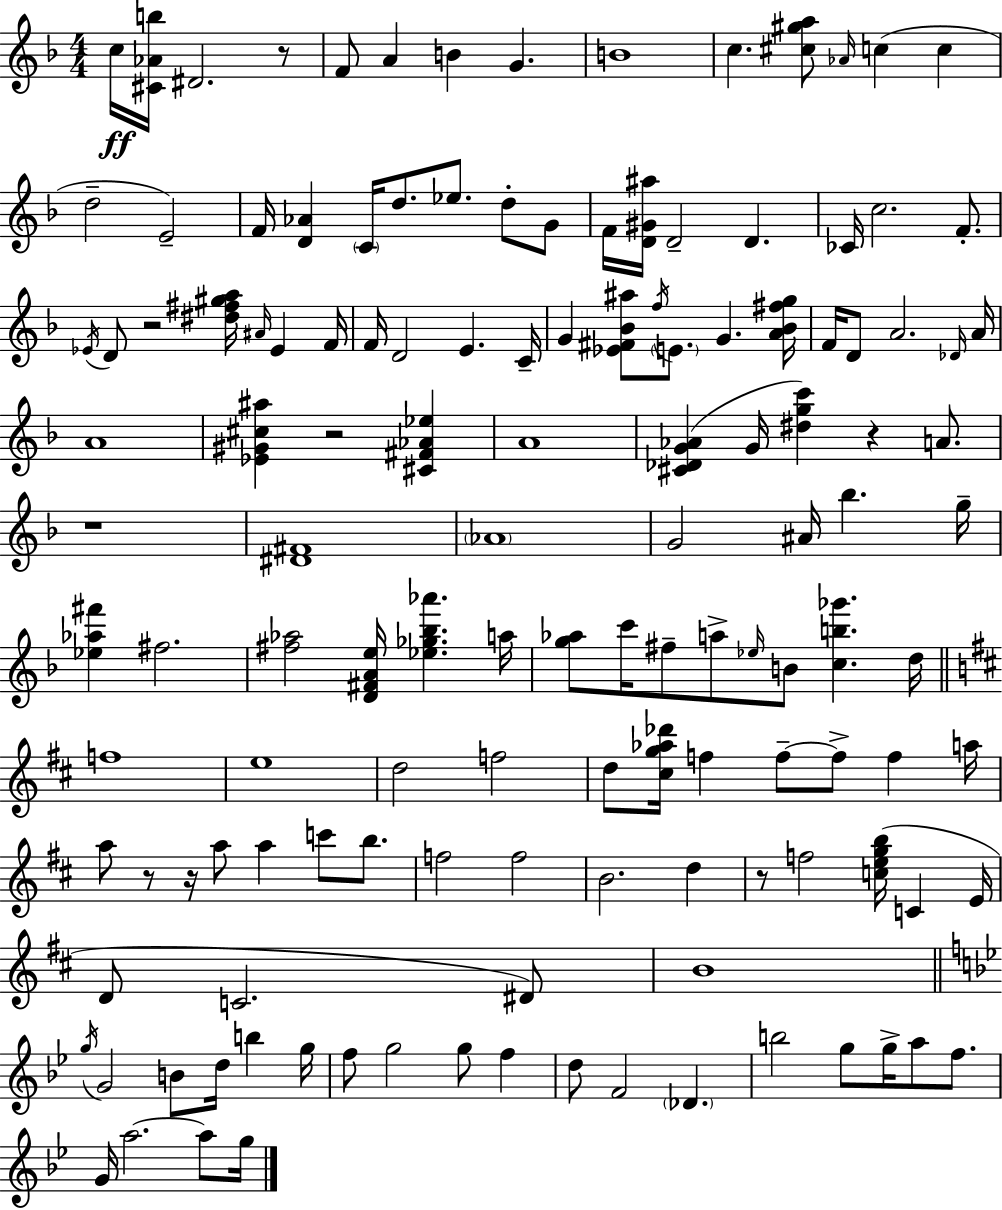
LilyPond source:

{
  \clef treble
  \numericTimeSignature
  \time 4/4
  \key f \major
  c''16\ff <cis' aes' b''>16 dis'2. r8 | f'8 a'4 b'4 g'4. | b'1 | c''4. <cis'' gis'' a''>8 \grace { aes'16 } c''4( c''4 | \break d''2-- e'2--) | f'16 <d' aes'>4 \parenthesize c'16 d''8. ees''8. d''8-. g'8 | f'16 <d' gis' ais''>16 d'2-- d'4. | ces'16 c''2. f'8.-. | \break \acciaccatura { ees'16 } d'8 r2 <dis'' fis'' gis'' a''>16 \grace { ais'16 } ees'4 f'16 | f'16 d'2 e'4. c'16-- | g'4 <ees' fis' bes' ais''>8 \acciaccatura { f''16 } \parenthesize e'8. g'4. <a' bes' fis'' g''>16 | f'16 d'8 a'2. \grace { des'16 } a'16 | \break a'1 | <ees' gis' cis'' ais''>4 r2 <cis' fis' aes' ees''>4 | a'1 | <cis' des' g' aes'>4( g'16 <dis'' g'' c'''>4) r4 a'8. | \break r1 | <dis' fis'>1 | \parenthesize aes'1 | g'2 ais'16 bes''4. g''16-- | \break <ees'' aes'' fis'''>4 fis''2. | <fis'' aes''>2 <d' fis' a' e''>16 <ees'' ges'' bes'' aes'''>4. a''16 | <g'' aes''>8 c'''16 fis''8-- a''8-> \grace { ees''16 } b'8 <c'' b'' ges'''>4. d''16 | \bar "||" \break \key b \minor f''1 | e''1 | d''2 f''2 | d''8 <cis'' g'' aes'' des'''>16 f''4 f''8--~ f''8-> f''4 a''16 | \break a''8 r8 r16 a''8 a''4 c'''8 b''8. | f''2 f''2 | b'2. d''4 | r8 f''2 <c'' e'' g'' b''>16( c'4 e'16 | \break d'8 c'2. dis'8) | b'1 | \bar "||" \break \key bes \major \acciaccatura { g''16 } g'2 b'8 d''16 b''4 g''16 | f''8 g''2 g''8 f''4 | d''8 f'2 \parenthesize des'4. | b''2 g''8 g''16-> a''8 f''8. | \break g'16 a''2.~ a''8 g''16 | \bar "|."
}